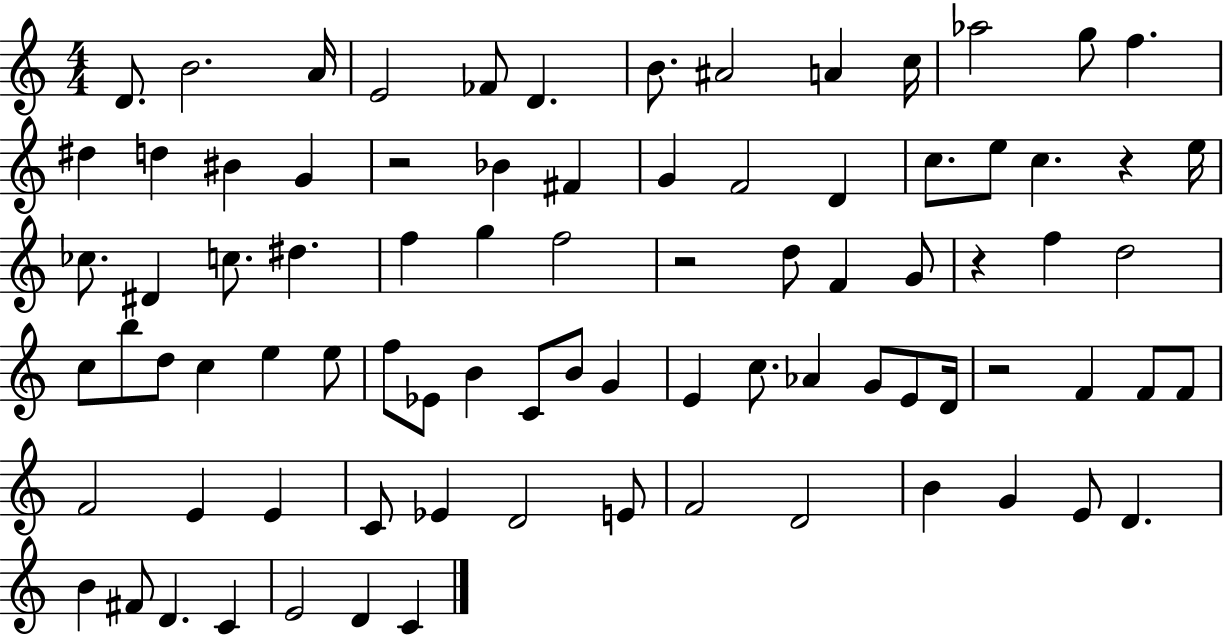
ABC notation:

X:1
T:
M:4/4
L:1/8
K:C
D3/2 B6 A/2 | E4 _F D3 | B3/2 ^A4 =A2 c/2 | _a4 g f3 |
^d2 =d2 ^B2 G2 | z4 _B2 ^F2 | G2 F4 D2 | c3/2 e c3 z2 e/2 |
_c3/2 ^D2 =c3/2 ^d3 | f2 g2 f4 | z4 d F2 G | z2 f2 d4 |
c b d c2 e2 e | f _E B2 C B G2 | E2 c3/2 _A2 G E D/2 | z4 F2 F F |
F4 E2 E2 | C _E2 D4 =E | F4 D4 | B2 G2 E D3 |
B2 ^F D3 C2 | E4 D2 C2 |]